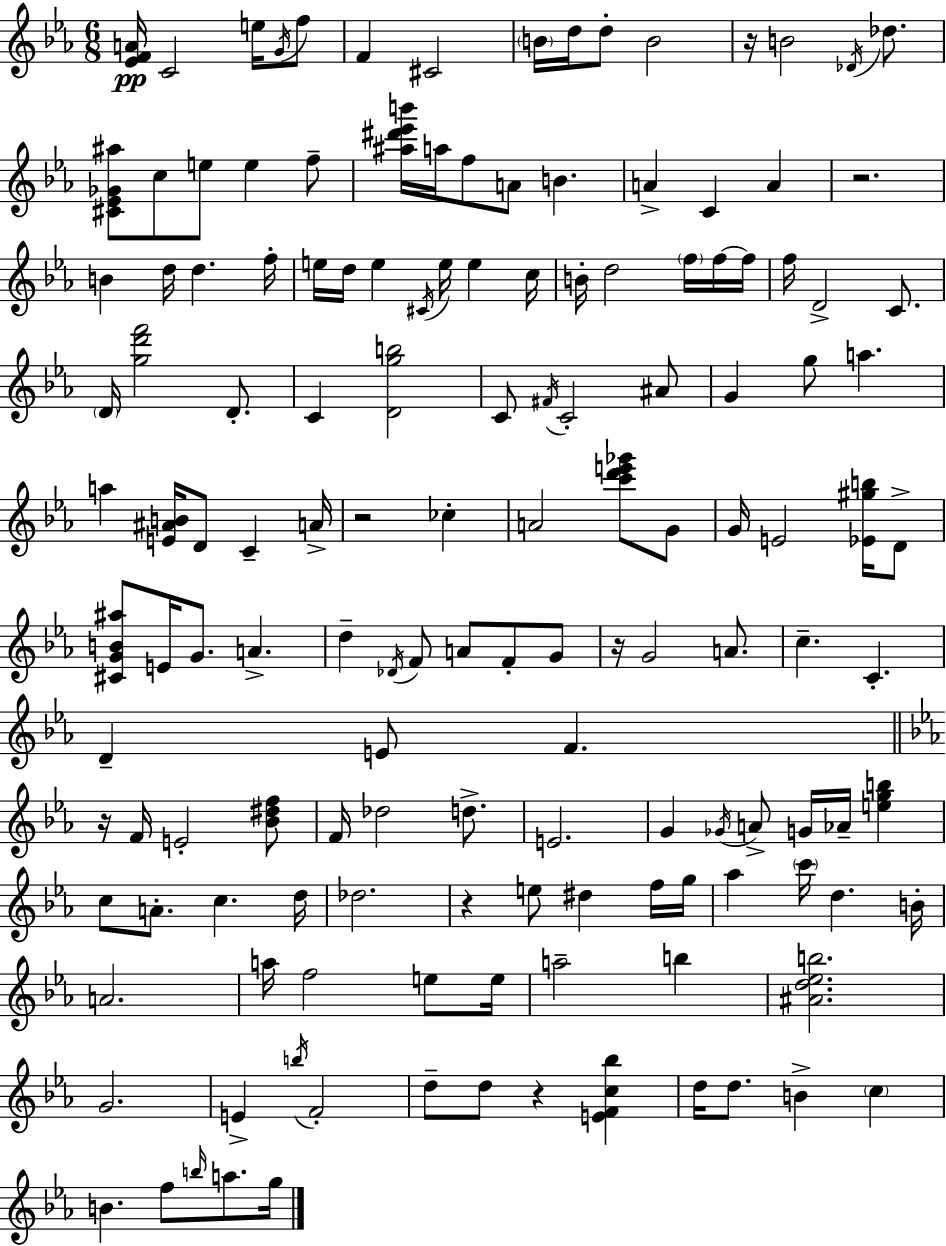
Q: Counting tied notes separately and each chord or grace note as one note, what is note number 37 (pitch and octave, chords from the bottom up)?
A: E5